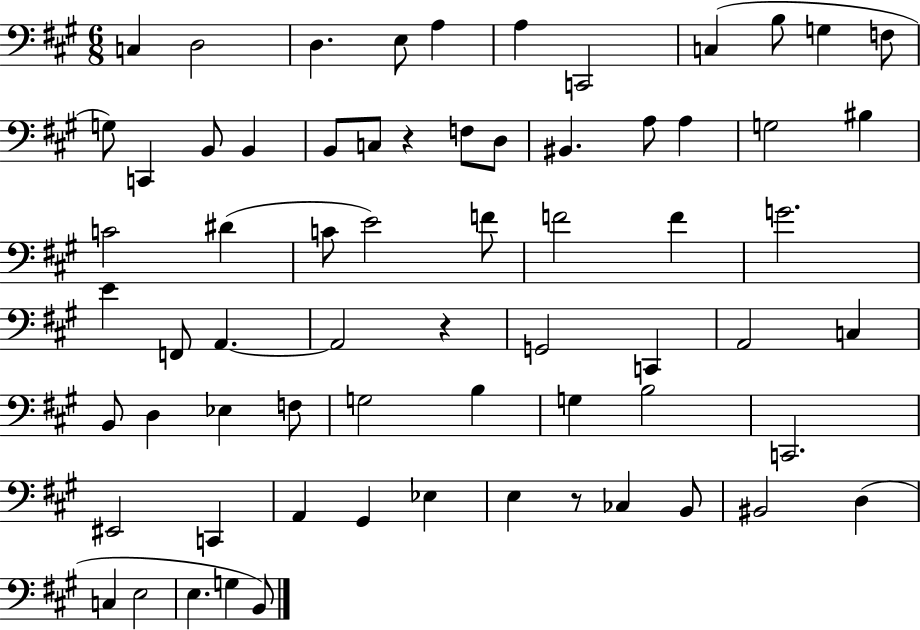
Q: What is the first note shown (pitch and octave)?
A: C3